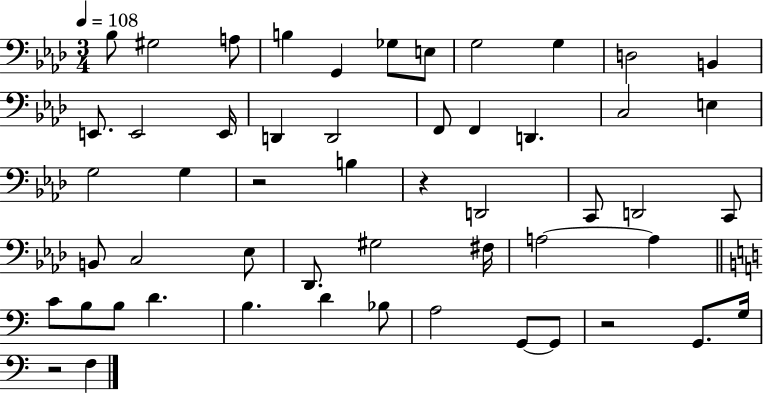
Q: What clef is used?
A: bass